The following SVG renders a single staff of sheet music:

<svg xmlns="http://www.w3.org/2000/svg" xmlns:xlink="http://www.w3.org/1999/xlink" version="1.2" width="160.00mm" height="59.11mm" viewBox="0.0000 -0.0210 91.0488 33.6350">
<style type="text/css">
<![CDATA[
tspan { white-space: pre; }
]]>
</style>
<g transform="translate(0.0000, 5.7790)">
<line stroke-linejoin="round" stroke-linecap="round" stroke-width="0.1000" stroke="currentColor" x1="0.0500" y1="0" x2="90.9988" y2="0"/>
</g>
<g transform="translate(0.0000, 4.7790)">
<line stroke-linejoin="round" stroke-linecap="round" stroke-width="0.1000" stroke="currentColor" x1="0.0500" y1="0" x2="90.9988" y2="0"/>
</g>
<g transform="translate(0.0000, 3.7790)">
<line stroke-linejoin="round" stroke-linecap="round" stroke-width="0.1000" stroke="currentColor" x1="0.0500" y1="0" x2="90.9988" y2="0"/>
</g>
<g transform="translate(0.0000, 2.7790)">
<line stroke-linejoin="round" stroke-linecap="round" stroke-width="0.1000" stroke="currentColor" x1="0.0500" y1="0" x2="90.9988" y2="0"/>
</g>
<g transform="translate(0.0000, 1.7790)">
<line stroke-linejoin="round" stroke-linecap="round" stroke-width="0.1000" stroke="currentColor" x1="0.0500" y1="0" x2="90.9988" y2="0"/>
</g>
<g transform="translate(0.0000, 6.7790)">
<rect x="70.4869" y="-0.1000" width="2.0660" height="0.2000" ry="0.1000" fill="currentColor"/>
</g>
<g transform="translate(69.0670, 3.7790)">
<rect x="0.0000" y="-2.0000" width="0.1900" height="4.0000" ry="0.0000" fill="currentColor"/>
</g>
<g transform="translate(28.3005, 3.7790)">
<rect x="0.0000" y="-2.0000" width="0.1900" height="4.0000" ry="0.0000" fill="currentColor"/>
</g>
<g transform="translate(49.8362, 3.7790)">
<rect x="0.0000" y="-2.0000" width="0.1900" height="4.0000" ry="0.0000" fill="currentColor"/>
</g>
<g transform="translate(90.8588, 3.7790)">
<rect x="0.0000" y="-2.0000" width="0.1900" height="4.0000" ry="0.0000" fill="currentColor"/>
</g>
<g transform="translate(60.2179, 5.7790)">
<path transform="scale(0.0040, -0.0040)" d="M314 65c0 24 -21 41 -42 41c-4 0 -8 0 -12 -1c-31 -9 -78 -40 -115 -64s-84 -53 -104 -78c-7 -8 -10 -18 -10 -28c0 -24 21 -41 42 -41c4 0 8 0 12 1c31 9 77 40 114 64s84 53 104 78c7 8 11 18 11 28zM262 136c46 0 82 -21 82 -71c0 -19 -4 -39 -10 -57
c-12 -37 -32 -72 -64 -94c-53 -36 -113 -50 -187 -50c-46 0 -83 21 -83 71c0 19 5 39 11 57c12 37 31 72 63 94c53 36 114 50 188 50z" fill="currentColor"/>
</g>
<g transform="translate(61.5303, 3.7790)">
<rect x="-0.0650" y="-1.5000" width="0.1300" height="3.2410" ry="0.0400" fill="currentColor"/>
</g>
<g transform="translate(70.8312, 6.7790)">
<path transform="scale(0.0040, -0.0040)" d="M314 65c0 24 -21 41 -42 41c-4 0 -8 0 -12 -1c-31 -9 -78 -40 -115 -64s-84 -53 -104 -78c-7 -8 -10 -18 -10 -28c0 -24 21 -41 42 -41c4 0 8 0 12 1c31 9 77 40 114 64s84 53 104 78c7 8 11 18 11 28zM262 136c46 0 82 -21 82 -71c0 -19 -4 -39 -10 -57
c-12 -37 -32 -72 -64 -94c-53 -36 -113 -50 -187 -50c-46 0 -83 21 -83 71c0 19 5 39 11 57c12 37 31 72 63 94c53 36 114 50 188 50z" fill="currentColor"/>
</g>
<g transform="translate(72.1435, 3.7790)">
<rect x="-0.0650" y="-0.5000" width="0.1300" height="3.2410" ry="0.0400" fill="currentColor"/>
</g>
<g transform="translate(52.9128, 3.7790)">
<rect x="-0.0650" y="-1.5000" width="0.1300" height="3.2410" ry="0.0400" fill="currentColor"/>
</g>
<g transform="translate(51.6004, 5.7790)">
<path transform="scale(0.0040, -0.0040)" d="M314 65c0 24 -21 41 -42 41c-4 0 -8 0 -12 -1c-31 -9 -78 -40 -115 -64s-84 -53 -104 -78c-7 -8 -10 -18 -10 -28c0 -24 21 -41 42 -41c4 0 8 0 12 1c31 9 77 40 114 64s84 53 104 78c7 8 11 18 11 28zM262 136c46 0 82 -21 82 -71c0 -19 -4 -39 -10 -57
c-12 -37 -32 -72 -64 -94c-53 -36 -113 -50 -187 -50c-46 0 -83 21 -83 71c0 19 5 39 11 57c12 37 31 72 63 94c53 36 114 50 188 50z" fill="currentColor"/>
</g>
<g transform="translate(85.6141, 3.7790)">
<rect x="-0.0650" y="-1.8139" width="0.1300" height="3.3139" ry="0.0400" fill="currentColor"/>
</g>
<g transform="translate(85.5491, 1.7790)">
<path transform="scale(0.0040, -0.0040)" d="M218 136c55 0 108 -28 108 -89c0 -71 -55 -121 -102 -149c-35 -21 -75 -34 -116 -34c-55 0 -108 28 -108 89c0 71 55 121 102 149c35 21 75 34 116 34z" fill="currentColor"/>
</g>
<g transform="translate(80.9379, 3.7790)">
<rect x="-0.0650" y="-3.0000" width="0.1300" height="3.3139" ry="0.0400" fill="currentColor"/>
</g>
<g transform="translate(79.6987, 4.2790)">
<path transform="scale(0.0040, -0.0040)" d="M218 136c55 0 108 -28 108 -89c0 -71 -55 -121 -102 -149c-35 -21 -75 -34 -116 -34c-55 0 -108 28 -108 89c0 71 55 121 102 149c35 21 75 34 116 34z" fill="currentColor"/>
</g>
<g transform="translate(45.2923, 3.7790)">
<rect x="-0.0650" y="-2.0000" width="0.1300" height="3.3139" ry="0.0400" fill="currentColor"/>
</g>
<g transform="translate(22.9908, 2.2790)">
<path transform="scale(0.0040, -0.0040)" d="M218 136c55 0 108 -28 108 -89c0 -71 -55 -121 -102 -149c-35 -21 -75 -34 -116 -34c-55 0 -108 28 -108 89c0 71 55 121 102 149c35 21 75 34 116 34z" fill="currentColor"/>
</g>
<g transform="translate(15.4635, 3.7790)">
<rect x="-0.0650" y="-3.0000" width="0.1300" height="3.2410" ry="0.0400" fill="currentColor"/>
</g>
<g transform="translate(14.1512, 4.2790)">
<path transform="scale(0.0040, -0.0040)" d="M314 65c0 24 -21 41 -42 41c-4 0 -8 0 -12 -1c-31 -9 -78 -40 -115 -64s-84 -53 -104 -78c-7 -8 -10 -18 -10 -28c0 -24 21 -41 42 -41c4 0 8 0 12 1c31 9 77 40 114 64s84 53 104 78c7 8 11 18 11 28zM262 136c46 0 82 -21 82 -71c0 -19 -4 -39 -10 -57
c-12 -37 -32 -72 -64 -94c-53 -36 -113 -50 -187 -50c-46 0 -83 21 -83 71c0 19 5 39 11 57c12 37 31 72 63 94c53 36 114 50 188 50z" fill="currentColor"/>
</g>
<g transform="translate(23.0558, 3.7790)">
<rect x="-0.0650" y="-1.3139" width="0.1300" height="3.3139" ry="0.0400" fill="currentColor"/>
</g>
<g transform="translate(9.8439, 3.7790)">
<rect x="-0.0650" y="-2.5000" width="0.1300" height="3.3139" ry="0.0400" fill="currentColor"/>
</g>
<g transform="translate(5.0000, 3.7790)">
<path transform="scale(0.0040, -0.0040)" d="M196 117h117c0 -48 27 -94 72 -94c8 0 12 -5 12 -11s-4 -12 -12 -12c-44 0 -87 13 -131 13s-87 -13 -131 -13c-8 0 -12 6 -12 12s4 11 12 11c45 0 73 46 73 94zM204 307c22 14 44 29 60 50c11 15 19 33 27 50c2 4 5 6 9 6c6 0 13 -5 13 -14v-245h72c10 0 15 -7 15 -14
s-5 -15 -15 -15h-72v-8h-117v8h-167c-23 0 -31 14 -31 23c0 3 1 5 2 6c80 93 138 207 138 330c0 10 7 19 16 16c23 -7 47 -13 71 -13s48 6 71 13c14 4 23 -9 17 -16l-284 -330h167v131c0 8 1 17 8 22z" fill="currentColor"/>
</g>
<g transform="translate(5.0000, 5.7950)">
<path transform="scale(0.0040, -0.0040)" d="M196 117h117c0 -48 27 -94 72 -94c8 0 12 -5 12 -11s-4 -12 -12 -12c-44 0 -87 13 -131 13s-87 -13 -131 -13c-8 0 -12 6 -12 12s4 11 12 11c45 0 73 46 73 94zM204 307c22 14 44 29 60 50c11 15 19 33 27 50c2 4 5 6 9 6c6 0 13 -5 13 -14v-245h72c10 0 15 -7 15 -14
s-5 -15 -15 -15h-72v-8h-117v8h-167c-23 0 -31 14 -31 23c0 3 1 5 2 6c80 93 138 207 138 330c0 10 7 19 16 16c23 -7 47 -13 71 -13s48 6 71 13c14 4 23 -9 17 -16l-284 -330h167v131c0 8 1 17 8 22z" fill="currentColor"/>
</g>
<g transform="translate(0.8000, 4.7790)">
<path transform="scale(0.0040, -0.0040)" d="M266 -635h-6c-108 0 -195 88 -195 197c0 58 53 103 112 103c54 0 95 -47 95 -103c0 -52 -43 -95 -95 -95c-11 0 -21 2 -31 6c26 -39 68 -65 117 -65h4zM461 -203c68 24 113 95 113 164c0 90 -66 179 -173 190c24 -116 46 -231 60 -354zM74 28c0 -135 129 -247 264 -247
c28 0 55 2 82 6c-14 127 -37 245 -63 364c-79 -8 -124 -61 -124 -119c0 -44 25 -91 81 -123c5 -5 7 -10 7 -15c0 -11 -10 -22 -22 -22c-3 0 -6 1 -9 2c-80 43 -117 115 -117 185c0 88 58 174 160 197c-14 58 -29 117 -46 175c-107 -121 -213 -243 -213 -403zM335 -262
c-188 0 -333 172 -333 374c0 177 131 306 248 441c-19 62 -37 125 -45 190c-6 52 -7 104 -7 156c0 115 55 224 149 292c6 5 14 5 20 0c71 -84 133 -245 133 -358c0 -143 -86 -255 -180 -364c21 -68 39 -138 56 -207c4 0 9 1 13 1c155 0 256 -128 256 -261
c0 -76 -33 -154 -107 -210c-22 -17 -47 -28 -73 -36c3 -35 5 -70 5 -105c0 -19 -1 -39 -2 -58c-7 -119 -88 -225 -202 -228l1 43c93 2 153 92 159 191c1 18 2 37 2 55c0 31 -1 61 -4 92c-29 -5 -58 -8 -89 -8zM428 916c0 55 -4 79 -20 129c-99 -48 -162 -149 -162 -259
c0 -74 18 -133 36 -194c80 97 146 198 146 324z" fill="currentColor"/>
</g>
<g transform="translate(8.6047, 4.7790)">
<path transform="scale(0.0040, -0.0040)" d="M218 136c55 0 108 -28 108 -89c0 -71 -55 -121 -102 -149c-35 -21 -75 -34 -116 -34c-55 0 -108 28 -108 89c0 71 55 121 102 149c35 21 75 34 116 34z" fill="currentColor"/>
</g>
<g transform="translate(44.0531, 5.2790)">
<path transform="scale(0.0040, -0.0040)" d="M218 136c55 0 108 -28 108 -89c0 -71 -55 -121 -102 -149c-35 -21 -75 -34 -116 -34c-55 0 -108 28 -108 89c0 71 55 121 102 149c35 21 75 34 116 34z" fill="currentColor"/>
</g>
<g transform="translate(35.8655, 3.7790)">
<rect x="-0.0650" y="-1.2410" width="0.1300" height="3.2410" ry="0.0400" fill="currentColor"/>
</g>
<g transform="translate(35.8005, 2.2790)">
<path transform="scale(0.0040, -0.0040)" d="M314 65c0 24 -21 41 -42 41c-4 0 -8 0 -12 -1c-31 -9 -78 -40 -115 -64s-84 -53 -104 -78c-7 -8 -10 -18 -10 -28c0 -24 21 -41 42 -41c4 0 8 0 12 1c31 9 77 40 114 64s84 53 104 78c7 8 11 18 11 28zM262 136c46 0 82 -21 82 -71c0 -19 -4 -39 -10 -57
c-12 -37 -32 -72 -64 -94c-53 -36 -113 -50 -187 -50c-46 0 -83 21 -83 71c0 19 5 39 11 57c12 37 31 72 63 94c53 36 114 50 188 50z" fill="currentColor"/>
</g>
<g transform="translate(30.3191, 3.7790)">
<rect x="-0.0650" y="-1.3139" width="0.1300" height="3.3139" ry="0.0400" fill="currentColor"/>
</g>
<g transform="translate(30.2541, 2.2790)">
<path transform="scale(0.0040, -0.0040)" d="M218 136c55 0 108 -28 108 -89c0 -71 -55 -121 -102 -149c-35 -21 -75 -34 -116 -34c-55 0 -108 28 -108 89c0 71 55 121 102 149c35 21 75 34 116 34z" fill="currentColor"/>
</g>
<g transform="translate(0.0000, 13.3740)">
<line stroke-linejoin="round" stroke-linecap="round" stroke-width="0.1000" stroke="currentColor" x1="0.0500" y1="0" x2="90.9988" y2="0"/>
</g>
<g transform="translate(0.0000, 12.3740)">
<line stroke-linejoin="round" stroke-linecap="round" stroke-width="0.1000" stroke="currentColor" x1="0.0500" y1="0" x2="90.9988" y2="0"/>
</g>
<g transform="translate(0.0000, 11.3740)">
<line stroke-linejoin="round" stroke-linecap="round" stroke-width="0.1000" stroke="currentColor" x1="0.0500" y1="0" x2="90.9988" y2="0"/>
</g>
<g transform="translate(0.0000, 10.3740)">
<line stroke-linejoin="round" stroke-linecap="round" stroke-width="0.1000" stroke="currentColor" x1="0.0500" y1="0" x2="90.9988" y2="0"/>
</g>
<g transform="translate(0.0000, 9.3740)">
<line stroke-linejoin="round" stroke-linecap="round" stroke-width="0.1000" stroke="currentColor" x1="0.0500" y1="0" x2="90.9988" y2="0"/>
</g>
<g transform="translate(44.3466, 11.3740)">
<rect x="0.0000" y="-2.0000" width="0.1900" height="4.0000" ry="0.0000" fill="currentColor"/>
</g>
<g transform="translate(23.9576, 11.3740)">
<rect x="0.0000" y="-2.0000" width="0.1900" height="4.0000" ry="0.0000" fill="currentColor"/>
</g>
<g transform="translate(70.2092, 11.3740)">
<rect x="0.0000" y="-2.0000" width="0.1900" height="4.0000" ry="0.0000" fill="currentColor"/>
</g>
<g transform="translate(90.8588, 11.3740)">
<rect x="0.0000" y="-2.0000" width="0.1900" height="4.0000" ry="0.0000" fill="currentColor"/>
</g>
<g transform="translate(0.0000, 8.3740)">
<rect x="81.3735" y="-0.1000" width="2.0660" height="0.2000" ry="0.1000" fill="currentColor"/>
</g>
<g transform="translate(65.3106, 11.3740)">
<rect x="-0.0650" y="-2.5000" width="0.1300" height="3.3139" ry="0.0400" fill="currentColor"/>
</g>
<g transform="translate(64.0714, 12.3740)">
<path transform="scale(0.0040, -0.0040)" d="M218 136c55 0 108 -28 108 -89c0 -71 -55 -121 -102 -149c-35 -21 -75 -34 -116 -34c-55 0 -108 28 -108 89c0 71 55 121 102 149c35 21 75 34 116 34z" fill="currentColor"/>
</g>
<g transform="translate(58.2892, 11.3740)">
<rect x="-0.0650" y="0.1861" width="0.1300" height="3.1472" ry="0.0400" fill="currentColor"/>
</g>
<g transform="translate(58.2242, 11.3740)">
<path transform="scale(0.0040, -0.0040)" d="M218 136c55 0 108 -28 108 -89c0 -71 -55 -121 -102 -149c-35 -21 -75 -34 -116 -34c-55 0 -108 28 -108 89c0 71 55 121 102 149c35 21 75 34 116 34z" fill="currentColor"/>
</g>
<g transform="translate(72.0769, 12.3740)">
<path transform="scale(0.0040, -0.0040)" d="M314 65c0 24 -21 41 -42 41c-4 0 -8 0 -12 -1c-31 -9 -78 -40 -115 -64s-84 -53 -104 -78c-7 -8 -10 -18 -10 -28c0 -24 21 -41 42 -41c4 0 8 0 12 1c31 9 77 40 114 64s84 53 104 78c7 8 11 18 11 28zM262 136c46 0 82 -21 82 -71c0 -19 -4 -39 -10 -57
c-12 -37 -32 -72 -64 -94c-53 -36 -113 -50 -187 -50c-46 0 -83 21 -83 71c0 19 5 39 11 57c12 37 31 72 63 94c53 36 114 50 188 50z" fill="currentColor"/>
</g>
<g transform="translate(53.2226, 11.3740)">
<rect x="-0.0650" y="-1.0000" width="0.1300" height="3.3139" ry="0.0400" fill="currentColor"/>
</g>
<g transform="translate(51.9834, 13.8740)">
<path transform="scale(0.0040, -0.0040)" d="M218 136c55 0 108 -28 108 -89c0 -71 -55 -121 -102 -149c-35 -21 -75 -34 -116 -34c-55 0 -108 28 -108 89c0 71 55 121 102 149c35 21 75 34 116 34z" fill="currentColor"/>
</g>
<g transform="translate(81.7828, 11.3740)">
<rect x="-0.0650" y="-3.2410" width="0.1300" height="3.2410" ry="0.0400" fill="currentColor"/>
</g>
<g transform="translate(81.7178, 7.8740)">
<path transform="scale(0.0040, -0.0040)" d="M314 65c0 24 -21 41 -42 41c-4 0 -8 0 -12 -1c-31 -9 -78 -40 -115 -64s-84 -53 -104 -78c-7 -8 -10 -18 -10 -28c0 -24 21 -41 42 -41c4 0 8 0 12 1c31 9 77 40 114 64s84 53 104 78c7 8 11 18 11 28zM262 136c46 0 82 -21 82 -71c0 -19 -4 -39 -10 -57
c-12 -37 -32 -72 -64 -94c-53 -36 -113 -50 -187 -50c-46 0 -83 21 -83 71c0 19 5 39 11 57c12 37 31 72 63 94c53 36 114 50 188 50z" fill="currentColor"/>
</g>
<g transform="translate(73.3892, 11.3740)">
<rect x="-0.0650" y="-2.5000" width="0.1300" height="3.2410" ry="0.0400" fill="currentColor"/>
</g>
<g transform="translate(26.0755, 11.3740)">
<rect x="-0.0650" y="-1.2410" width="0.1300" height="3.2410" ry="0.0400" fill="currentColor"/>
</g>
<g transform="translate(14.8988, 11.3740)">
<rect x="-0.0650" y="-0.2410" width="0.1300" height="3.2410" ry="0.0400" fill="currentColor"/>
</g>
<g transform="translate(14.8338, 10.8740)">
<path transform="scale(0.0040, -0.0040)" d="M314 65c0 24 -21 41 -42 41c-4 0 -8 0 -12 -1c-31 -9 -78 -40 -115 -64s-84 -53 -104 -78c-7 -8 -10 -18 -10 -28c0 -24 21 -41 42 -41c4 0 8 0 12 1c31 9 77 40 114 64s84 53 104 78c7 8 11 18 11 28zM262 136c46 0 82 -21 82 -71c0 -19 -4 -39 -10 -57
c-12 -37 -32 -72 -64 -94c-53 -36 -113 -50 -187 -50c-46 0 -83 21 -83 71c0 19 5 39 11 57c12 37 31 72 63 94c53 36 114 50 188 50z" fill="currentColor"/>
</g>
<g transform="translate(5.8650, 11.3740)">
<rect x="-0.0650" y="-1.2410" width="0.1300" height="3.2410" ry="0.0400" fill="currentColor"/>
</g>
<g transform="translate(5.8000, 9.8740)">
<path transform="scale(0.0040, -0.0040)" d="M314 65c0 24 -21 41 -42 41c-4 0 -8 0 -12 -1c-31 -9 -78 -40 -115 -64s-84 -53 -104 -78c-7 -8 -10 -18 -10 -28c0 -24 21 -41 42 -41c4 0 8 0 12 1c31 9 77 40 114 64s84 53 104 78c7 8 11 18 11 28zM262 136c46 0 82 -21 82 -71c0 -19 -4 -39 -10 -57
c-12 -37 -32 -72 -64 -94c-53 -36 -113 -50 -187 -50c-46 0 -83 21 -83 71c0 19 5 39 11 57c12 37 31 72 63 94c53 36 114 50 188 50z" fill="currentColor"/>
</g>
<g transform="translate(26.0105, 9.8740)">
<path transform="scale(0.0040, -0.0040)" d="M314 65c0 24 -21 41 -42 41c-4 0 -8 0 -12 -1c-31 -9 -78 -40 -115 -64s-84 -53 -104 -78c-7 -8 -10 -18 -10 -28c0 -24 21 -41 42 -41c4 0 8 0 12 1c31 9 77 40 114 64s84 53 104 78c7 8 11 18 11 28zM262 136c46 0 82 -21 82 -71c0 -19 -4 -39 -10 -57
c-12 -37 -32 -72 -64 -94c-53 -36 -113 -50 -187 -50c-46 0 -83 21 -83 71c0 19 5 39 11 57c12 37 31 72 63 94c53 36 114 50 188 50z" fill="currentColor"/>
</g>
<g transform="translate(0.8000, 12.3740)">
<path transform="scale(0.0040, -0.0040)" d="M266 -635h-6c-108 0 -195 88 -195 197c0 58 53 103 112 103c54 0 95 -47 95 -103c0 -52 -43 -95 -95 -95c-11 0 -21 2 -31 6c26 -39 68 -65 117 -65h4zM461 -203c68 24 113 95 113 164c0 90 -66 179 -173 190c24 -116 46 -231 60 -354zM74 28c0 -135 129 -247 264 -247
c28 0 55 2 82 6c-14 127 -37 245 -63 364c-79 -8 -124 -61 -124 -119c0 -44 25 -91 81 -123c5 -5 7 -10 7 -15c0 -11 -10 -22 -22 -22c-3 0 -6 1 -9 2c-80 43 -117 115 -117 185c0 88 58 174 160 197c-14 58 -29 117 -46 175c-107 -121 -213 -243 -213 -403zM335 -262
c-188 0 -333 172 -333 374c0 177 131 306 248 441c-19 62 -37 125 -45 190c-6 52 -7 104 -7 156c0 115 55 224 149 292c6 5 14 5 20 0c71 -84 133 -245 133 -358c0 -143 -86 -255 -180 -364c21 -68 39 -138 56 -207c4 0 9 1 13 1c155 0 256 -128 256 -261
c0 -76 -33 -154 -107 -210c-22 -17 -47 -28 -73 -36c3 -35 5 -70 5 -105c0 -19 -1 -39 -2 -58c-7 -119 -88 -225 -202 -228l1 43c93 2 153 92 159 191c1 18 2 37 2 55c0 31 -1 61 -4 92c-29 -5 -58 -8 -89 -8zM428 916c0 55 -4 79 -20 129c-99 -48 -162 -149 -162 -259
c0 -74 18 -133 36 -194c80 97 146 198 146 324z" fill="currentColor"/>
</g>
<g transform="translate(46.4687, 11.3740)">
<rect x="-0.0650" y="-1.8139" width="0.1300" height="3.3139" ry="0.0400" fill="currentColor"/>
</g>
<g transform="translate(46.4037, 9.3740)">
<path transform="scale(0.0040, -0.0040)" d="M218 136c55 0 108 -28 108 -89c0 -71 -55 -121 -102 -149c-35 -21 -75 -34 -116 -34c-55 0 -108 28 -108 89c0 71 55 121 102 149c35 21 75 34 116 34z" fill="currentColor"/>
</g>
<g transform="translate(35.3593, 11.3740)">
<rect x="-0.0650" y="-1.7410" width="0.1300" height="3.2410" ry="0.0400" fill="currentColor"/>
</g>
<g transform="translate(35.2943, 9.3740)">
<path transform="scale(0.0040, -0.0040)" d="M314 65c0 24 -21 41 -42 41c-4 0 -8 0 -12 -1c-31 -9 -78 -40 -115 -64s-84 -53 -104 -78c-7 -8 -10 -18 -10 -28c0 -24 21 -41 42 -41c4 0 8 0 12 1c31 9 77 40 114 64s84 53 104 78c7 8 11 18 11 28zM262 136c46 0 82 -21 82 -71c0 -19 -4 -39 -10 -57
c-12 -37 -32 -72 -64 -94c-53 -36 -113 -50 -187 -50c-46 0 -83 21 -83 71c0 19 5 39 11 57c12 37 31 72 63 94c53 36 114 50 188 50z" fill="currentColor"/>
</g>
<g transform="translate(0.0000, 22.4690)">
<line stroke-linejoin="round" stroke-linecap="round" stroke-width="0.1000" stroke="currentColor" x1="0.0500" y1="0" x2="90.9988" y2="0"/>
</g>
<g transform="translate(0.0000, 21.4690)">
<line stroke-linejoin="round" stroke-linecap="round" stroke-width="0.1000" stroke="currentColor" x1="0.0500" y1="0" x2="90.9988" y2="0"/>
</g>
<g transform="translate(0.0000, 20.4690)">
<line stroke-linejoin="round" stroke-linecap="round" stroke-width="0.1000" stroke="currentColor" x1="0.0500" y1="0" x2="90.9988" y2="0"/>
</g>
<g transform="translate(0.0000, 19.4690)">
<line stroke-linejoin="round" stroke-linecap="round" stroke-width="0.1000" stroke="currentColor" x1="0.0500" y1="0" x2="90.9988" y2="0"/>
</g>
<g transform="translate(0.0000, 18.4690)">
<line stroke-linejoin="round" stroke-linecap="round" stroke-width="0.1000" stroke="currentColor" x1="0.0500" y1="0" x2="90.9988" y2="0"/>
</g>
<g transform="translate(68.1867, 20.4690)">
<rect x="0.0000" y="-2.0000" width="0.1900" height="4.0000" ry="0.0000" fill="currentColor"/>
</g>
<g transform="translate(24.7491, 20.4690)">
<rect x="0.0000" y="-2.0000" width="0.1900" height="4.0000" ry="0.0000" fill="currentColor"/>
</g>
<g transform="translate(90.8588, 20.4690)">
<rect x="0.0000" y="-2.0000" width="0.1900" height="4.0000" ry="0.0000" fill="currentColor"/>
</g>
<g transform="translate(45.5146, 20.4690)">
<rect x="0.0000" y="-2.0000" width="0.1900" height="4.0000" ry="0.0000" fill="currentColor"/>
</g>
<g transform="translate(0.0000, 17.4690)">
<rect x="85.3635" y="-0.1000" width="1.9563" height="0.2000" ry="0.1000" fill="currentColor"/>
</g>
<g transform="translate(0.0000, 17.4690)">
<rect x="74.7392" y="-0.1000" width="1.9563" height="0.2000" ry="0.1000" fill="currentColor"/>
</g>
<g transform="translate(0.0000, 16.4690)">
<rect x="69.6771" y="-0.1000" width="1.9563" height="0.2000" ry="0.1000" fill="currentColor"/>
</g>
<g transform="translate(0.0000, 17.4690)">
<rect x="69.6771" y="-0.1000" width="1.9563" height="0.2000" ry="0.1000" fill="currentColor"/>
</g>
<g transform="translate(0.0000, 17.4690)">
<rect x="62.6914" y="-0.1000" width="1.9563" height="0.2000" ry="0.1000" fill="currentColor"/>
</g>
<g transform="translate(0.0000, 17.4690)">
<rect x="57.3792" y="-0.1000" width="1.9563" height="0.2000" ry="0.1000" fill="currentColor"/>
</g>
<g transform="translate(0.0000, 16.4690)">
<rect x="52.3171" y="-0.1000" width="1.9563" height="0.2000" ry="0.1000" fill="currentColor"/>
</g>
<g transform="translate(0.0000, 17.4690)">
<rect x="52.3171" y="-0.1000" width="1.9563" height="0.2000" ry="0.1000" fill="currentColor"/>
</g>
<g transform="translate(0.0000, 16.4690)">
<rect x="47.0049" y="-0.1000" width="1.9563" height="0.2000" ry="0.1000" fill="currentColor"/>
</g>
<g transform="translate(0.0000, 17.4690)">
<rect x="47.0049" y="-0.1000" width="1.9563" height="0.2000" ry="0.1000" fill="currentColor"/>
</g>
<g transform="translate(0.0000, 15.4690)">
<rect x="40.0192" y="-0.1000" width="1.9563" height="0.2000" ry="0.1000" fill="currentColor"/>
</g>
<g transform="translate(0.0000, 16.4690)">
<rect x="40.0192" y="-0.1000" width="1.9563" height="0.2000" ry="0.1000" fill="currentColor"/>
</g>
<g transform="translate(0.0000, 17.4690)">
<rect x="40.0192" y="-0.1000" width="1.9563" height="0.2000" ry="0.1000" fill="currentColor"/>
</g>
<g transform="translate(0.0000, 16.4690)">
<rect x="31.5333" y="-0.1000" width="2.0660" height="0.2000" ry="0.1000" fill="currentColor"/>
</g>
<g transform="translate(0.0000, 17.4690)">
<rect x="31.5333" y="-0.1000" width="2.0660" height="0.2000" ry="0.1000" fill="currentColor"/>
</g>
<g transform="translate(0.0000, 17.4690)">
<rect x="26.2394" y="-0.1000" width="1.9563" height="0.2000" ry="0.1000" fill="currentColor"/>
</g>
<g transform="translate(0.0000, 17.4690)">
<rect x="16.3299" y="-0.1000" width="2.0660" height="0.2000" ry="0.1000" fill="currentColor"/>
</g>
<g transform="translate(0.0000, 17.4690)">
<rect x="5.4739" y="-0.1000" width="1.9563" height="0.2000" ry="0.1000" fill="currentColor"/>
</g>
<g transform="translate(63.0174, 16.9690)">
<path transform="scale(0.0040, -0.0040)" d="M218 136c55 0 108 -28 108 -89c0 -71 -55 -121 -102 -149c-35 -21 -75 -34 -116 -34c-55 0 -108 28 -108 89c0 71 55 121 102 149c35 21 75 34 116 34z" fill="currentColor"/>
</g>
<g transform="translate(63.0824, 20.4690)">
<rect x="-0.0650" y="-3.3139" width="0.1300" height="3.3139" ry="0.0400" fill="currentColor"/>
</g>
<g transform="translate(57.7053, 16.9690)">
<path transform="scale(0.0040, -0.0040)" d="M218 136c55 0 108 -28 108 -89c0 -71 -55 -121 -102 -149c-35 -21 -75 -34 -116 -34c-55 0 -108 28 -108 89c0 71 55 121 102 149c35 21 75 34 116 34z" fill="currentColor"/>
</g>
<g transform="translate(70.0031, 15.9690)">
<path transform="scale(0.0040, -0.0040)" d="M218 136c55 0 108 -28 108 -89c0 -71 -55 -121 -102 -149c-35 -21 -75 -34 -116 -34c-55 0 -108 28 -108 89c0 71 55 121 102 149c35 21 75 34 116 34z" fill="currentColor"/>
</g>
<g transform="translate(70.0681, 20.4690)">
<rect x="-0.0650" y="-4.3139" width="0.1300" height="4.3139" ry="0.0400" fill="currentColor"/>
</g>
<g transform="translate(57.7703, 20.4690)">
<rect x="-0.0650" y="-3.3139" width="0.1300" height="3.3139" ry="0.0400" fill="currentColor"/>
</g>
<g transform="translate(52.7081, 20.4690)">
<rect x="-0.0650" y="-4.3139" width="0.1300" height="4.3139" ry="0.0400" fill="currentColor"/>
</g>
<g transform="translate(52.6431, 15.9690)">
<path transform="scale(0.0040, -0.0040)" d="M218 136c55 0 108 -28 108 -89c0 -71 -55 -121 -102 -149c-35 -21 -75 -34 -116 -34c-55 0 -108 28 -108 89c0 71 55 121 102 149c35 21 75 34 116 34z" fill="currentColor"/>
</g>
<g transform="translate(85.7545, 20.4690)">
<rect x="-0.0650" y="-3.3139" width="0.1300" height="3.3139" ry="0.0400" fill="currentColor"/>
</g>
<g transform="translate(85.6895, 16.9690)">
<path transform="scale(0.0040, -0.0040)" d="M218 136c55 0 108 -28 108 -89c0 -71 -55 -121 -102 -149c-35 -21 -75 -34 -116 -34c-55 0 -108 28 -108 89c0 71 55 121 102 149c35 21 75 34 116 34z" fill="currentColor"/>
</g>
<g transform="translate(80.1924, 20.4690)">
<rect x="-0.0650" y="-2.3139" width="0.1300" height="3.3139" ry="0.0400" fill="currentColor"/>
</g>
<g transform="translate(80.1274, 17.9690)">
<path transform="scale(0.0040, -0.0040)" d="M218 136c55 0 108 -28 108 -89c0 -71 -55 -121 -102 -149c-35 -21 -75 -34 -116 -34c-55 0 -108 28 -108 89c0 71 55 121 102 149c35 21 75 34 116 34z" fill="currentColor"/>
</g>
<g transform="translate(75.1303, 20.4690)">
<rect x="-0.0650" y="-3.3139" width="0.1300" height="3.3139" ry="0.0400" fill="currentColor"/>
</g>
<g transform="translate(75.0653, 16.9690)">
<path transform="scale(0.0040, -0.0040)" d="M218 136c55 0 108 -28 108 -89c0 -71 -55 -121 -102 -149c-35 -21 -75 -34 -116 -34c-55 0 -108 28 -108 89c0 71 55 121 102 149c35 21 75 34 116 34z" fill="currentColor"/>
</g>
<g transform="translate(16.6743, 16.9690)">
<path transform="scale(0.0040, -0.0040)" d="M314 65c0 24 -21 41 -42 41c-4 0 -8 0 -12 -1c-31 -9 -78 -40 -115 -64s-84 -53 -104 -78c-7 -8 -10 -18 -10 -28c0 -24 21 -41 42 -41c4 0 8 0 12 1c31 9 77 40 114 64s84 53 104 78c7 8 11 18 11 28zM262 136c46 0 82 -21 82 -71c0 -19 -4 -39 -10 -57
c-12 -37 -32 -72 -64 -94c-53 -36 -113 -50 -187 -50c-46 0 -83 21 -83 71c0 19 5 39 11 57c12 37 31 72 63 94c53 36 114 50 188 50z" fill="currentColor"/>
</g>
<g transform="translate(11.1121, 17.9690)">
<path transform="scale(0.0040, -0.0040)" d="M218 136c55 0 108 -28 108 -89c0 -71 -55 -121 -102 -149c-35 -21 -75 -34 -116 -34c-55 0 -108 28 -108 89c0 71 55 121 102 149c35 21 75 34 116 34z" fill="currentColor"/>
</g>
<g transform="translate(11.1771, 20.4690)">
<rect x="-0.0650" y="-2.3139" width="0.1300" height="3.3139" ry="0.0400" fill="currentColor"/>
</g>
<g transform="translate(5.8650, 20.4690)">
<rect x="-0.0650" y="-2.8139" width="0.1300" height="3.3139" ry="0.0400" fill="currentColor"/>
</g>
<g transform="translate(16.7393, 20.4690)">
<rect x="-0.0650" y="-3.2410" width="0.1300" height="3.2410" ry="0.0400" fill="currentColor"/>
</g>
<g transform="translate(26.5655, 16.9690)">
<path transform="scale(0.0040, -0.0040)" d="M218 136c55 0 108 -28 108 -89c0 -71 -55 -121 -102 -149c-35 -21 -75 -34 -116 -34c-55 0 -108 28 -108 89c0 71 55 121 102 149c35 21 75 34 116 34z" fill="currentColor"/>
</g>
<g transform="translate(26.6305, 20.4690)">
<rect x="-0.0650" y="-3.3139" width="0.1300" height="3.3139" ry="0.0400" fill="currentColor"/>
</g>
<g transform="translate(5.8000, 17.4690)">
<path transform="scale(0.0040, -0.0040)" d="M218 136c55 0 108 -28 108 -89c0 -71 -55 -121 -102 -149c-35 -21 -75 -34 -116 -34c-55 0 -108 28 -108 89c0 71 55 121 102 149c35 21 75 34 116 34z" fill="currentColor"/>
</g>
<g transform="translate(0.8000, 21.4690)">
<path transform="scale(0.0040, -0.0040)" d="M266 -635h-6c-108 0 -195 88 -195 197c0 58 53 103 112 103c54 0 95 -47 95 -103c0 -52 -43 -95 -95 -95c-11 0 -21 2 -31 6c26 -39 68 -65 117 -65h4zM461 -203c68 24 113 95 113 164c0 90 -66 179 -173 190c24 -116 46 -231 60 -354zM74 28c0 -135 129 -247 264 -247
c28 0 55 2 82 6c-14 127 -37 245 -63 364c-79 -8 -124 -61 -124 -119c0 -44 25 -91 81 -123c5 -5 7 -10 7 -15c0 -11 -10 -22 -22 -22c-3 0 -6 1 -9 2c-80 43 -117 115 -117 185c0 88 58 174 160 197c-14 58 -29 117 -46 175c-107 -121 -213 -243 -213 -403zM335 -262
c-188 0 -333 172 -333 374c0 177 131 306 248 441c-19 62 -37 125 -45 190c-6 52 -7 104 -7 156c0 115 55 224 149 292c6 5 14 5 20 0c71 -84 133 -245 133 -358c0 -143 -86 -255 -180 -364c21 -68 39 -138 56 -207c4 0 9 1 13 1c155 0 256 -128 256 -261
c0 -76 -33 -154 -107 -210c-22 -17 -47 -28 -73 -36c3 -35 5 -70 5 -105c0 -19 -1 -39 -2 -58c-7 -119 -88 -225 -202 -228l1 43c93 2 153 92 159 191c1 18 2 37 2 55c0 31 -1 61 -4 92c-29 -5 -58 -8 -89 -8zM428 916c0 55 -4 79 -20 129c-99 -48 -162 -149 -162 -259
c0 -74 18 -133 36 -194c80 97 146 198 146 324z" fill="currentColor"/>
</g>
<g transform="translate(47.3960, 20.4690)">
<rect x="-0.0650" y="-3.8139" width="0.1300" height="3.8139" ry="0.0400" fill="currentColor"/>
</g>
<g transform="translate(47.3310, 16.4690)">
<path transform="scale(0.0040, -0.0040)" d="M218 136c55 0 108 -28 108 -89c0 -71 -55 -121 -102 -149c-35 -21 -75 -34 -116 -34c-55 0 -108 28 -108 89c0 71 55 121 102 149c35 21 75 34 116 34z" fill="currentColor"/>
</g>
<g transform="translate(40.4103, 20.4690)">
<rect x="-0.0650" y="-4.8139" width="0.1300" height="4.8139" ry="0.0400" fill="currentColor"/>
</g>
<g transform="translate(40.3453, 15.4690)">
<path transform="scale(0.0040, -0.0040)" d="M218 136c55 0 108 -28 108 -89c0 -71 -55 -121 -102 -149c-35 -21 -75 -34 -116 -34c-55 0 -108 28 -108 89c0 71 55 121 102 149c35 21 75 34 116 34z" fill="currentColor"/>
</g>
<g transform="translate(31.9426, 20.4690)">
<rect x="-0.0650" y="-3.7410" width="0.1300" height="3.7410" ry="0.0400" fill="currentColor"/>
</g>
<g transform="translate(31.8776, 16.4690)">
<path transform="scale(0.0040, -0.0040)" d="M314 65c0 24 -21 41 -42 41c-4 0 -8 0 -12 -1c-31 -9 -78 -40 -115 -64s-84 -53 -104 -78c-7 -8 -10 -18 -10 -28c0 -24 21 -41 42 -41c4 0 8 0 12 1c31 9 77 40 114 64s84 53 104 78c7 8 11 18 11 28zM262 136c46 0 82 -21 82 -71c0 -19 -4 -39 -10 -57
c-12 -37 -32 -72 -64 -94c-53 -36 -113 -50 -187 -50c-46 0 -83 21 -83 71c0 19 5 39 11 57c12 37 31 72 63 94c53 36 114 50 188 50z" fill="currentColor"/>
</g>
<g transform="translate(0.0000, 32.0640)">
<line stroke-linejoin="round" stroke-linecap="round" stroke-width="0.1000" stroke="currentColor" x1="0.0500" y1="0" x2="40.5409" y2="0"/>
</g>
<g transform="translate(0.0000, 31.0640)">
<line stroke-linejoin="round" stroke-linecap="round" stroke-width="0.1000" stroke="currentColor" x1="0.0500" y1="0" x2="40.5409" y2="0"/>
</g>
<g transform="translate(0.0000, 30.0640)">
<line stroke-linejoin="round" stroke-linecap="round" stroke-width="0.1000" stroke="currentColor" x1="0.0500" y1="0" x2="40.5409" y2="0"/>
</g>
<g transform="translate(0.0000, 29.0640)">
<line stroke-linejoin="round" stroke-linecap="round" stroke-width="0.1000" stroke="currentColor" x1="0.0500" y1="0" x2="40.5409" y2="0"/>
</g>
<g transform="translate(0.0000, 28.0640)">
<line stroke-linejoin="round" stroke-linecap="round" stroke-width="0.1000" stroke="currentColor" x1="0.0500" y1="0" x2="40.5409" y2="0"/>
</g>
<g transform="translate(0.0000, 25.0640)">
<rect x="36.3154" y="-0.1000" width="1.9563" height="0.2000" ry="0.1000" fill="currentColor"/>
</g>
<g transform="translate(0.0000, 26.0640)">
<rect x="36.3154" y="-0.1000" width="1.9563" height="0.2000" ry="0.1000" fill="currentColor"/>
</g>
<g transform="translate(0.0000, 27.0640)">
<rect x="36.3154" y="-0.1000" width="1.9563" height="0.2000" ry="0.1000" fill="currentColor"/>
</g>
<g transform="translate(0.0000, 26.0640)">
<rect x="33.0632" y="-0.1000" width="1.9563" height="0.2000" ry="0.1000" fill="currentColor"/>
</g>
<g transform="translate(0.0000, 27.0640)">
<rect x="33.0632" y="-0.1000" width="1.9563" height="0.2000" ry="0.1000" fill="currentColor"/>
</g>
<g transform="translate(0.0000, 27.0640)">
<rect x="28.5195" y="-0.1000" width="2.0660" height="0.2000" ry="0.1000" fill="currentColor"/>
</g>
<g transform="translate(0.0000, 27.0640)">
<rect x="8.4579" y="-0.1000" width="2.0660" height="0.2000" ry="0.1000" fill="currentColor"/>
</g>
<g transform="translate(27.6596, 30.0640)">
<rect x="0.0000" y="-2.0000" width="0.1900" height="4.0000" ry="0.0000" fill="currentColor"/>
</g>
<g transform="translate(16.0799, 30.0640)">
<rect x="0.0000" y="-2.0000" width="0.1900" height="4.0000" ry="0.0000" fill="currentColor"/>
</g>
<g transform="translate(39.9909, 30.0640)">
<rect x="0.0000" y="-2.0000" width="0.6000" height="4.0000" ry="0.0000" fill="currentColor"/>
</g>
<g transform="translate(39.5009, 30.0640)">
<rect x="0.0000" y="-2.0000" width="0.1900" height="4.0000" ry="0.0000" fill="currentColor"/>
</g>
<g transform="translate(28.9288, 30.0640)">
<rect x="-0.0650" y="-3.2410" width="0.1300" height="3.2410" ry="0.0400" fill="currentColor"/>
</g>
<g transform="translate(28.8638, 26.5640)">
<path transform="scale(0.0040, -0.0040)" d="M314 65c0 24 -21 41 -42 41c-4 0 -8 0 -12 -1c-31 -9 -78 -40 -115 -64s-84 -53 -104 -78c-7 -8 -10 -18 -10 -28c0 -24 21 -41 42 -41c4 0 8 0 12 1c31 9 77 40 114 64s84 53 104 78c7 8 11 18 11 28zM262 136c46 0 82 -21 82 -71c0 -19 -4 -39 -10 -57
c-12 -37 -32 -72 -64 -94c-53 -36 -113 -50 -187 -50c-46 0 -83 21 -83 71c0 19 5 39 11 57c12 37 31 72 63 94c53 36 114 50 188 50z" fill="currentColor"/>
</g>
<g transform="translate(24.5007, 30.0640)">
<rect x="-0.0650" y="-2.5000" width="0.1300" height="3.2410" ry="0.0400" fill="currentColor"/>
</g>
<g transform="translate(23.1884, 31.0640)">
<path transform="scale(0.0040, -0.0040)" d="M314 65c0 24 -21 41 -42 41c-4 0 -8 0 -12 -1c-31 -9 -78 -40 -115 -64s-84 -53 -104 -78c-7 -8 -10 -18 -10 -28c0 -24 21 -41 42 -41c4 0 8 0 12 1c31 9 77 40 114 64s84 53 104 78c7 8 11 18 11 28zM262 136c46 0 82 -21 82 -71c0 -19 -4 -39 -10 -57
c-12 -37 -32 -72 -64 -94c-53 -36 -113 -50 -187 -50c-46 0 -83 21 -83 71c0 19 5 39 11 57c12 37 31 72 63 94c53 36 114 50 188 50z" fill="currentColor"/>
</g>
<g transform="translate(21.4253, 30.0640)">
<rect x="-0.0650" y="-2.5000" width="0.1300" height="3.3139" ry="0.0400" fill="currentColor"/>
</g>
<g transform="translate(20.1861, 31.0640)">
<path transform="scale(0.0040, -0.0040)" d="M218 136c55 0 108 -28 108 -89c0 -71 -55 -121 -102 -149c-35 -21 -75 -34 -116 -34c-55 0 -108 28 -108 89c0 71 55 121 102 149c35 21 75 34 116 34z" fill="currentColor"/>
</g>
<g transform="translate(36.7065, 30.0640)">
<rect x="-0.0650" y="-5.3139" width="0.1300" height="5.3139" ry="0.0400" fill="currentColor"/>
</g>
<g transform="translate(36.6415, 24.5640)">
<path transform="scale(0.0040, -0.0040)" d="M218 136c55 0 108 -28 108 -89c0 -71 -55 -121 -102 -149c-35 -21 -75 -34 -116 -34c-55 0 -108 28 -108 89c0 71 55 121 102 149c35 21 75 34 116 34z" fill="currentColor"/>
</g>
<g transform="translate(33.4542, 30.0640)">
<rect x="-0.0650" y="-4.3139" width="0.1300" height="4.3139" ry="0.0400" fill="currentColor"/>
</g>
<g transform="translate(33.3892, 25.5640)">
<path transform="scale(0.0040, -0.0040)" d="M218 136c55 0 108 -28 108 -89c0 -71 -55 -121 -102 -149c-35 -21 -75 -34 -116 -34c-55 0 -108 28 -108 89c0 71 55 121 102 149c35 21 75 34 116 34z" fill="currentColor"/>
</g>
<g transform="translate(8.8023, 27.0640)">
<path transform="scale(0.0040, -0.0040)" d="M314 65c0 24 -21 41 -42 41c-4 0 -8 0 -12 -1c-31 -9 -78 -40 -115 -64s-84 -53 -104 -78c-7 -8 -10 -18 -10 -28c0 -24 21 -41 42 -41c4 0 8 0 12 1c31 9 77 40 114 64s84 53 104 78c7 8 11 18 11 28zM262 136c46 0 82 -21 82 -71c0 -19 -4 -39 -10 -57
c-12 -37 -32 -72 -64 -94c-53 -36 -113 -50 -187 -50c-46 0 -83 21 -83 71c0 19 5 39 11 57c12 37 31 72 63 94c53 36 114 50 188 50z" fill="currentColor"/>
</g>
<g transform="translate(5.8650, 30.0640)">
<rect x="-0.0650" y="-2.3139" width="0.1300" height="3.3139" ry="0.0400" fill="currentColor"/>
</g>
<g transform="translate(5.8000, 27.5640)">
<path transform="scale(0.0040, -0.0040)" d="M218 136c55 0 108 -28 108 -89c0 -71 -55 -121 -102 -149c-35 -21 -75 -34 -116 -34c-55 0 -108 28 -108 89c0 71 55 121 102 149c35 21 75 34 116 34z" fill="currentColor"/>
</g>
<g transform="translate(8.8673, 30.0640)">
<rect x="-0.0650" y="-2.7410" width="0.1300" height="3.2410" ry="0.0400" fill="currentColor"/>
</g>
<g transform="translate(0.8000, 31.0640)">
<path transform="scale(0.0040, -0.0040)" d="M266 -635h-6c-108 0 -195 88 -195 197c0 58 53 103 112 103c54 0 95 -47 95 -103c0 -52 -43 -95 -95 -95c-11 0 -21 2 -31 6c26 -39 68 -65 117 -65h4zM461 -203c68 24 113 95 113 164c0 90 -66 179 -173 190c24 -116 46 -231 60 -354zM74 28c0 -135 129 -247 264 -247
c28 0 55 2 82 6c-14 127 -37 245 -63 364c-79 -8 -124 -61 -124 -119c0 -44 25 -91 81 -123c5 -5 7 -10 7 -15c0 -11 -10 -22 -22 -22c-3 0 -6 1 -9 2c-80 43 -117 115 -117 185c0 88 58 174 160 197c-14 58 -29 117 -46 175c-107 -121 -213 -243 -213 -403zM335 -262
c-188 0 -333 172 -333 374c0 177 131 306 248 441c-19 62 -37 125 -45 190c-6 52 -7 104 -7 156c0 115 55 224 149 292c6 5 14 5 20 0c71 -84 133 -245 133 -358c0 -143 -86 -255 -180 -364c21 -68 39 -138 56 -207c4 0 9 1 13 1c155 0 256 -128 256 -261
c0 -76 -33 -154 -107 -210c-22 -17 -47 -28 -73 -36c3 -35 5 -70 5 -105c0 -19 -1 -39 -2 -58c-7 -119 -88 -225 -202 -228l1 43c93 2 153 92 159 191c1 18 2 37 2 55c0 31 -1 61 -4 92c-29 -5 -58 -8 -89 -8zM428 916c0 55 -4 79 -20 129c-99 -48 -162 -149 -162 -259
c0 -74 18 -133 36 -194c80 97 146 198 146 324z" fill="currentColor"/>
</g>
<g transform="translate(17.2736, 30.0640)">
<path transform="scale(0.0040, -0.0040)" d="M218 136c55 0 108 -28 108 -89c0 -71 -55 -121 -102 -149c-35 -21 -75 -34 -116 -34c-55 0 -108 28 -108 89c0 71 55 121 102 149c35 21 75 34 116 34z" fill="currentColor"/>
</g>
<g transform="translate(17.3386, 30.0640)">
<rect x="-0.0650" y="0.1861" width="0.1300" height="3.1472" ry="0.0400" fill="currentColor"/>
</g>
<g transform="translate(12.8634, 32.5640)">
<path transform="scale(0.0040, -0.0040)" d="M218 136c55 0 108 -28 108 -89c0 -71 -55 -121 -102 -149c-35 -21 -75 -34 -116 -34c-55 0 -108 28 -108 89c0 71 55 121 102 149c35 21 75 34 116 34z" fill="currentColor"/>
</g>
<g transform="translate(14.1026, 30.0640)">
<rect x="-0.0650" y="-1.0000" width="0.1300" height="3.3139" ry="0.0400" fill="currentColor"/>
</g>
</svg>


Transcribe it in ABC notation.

X:1
T:
M:4/4
L:1/8
K:C
G2 A4 e2 | e2 e4 F2 | E4 E4 | C4 A2 f2 |
e4 c4 | e4 f4 | f2 D2 B2 G2 | G4 b4 |
a2 g2 b4 | b2 c'4 e'2 | c'2 d'2 b2 b2 | d'2 b2 g2 b2 |
g2 a4 D2 | B2 G2 G4 | b4 d'2 f'2 |]